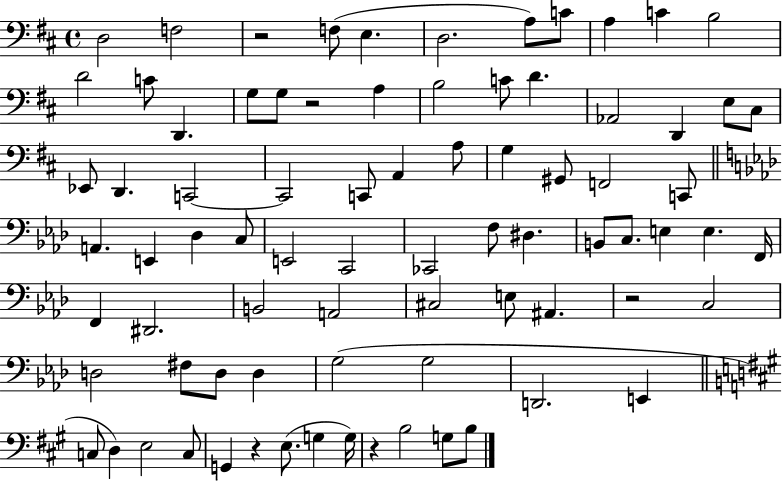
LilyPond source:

{
  \clef bass
  \time 4/4
  \defaultTimeSignature
  \key d \major
  d2 f2 | r2 f8( e4. | d2. a8) c'8 | a4 c'4 b2 | \break d'2 c'8 d,4. | g8 g8 r2 a4 | b2 c'8 d'4. | aes,2 d,4 e8 cis8 | \break ees,8 d,4. c,2~ | c,2 c,8 a,4 a8 | g4 gis,8 f,2 c,8 | \bar "||" \break \key f \minor a,4. e,4 des4 c8 | e,2 c,2 | ces,2 f8 dis4. | b,8 c8. e4 e4. f,16 | \break f,4 dis,2. | b,2 a,2 | cis2 e8 ais,4. | r2 c2 | \break d2 fis8 d8 d4 | g2( g2 | d,2. e,4 | \bar "||" \break \key a \major c8 d4) e2 c8 | g,4 r4 e8.( g4 g16) | r4 b2 g8 b8 | \bar "|."
}